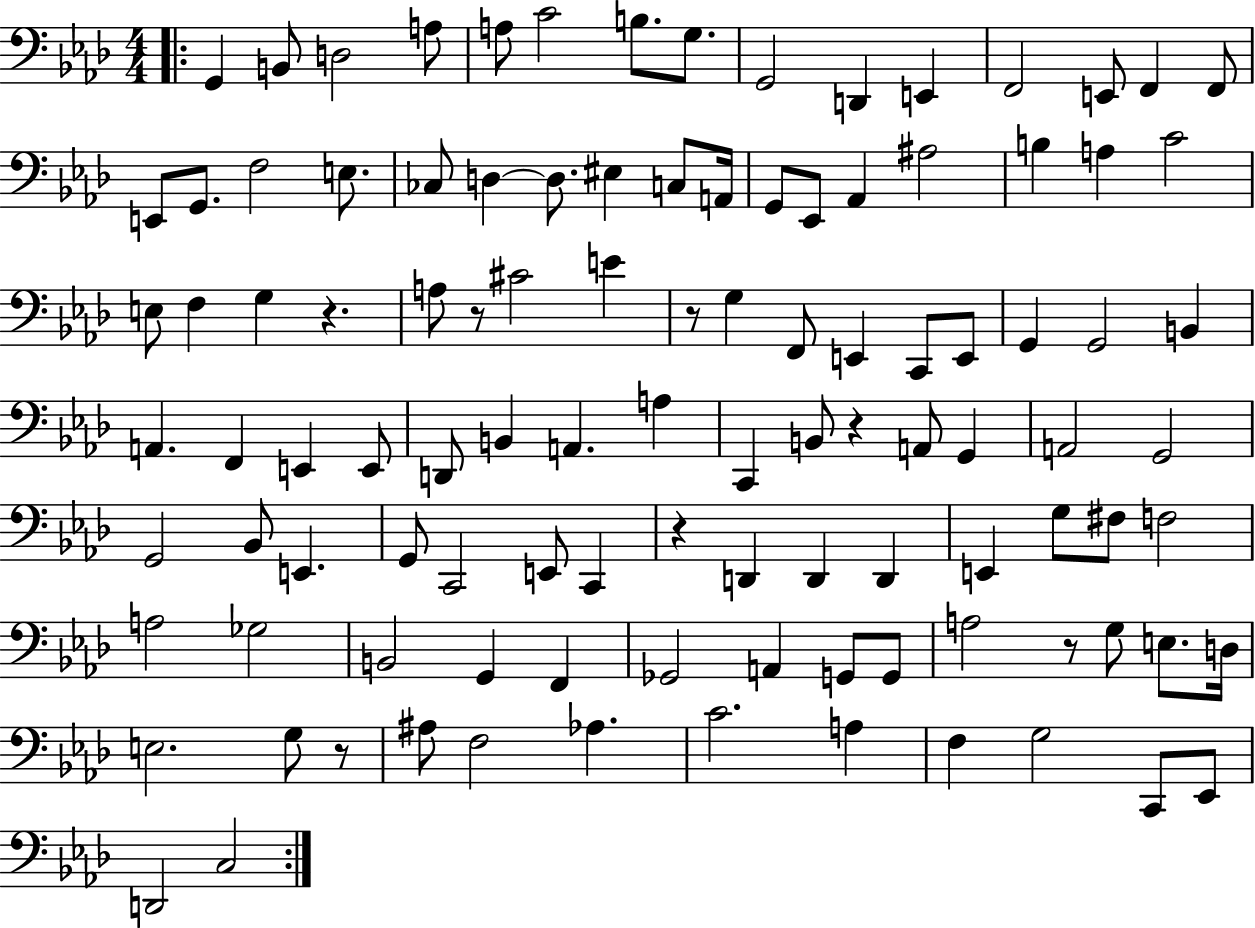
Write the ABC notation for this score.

X:1
T:
M:4/4
L:1/8
K:Ab clef=bass
|: G,,2 =B,, =D,4 =A, | =A, C4 =B,3/2 G,3/2 | G,,4 =D,,2 =E,,2 | F,,4 =E,, F,,2 F,, |
=E,, G,,3/2 F,4 =E,3/2 | _C, =D,2- =D,3/2 ^E,2 =C, =A,,/2 | G,, E,, A,,2 ^A,4 | =B,2 =A,2 C4 |
=E, F,2 G,2 z3 | =A, z ^C4 =E2 | z G,2 F,, =E,,2 C,, =E,, | G,,2 G,,4 =B,,2 |
=A,,3 F,,2 =E,,2 =E,, | =D,, =B,,2 =A,,3 =A,2 | C,,2 =B,, z2 =A,, G,,2 | =A,,4 G,,4 |
G,,4 B,, =E,,3 | G,, C,,4 =E,, C,,2 | z2 =D,,2 =D,,2 =D,,2 | =E,,2 G, ^F, =F,4 |
=A,4 _G,4 | =B,,4 G,,2 F,,2 | _G,,4 =A,,2 =G,, =G,, | =A,4 z G, =E,3/2 =D,/2 |
=E,6 G, z | ^A, F,4 _A,3 | C6 =A,2 | F,2 G,4 C,, E,, |
=D,,4 C,4 :|